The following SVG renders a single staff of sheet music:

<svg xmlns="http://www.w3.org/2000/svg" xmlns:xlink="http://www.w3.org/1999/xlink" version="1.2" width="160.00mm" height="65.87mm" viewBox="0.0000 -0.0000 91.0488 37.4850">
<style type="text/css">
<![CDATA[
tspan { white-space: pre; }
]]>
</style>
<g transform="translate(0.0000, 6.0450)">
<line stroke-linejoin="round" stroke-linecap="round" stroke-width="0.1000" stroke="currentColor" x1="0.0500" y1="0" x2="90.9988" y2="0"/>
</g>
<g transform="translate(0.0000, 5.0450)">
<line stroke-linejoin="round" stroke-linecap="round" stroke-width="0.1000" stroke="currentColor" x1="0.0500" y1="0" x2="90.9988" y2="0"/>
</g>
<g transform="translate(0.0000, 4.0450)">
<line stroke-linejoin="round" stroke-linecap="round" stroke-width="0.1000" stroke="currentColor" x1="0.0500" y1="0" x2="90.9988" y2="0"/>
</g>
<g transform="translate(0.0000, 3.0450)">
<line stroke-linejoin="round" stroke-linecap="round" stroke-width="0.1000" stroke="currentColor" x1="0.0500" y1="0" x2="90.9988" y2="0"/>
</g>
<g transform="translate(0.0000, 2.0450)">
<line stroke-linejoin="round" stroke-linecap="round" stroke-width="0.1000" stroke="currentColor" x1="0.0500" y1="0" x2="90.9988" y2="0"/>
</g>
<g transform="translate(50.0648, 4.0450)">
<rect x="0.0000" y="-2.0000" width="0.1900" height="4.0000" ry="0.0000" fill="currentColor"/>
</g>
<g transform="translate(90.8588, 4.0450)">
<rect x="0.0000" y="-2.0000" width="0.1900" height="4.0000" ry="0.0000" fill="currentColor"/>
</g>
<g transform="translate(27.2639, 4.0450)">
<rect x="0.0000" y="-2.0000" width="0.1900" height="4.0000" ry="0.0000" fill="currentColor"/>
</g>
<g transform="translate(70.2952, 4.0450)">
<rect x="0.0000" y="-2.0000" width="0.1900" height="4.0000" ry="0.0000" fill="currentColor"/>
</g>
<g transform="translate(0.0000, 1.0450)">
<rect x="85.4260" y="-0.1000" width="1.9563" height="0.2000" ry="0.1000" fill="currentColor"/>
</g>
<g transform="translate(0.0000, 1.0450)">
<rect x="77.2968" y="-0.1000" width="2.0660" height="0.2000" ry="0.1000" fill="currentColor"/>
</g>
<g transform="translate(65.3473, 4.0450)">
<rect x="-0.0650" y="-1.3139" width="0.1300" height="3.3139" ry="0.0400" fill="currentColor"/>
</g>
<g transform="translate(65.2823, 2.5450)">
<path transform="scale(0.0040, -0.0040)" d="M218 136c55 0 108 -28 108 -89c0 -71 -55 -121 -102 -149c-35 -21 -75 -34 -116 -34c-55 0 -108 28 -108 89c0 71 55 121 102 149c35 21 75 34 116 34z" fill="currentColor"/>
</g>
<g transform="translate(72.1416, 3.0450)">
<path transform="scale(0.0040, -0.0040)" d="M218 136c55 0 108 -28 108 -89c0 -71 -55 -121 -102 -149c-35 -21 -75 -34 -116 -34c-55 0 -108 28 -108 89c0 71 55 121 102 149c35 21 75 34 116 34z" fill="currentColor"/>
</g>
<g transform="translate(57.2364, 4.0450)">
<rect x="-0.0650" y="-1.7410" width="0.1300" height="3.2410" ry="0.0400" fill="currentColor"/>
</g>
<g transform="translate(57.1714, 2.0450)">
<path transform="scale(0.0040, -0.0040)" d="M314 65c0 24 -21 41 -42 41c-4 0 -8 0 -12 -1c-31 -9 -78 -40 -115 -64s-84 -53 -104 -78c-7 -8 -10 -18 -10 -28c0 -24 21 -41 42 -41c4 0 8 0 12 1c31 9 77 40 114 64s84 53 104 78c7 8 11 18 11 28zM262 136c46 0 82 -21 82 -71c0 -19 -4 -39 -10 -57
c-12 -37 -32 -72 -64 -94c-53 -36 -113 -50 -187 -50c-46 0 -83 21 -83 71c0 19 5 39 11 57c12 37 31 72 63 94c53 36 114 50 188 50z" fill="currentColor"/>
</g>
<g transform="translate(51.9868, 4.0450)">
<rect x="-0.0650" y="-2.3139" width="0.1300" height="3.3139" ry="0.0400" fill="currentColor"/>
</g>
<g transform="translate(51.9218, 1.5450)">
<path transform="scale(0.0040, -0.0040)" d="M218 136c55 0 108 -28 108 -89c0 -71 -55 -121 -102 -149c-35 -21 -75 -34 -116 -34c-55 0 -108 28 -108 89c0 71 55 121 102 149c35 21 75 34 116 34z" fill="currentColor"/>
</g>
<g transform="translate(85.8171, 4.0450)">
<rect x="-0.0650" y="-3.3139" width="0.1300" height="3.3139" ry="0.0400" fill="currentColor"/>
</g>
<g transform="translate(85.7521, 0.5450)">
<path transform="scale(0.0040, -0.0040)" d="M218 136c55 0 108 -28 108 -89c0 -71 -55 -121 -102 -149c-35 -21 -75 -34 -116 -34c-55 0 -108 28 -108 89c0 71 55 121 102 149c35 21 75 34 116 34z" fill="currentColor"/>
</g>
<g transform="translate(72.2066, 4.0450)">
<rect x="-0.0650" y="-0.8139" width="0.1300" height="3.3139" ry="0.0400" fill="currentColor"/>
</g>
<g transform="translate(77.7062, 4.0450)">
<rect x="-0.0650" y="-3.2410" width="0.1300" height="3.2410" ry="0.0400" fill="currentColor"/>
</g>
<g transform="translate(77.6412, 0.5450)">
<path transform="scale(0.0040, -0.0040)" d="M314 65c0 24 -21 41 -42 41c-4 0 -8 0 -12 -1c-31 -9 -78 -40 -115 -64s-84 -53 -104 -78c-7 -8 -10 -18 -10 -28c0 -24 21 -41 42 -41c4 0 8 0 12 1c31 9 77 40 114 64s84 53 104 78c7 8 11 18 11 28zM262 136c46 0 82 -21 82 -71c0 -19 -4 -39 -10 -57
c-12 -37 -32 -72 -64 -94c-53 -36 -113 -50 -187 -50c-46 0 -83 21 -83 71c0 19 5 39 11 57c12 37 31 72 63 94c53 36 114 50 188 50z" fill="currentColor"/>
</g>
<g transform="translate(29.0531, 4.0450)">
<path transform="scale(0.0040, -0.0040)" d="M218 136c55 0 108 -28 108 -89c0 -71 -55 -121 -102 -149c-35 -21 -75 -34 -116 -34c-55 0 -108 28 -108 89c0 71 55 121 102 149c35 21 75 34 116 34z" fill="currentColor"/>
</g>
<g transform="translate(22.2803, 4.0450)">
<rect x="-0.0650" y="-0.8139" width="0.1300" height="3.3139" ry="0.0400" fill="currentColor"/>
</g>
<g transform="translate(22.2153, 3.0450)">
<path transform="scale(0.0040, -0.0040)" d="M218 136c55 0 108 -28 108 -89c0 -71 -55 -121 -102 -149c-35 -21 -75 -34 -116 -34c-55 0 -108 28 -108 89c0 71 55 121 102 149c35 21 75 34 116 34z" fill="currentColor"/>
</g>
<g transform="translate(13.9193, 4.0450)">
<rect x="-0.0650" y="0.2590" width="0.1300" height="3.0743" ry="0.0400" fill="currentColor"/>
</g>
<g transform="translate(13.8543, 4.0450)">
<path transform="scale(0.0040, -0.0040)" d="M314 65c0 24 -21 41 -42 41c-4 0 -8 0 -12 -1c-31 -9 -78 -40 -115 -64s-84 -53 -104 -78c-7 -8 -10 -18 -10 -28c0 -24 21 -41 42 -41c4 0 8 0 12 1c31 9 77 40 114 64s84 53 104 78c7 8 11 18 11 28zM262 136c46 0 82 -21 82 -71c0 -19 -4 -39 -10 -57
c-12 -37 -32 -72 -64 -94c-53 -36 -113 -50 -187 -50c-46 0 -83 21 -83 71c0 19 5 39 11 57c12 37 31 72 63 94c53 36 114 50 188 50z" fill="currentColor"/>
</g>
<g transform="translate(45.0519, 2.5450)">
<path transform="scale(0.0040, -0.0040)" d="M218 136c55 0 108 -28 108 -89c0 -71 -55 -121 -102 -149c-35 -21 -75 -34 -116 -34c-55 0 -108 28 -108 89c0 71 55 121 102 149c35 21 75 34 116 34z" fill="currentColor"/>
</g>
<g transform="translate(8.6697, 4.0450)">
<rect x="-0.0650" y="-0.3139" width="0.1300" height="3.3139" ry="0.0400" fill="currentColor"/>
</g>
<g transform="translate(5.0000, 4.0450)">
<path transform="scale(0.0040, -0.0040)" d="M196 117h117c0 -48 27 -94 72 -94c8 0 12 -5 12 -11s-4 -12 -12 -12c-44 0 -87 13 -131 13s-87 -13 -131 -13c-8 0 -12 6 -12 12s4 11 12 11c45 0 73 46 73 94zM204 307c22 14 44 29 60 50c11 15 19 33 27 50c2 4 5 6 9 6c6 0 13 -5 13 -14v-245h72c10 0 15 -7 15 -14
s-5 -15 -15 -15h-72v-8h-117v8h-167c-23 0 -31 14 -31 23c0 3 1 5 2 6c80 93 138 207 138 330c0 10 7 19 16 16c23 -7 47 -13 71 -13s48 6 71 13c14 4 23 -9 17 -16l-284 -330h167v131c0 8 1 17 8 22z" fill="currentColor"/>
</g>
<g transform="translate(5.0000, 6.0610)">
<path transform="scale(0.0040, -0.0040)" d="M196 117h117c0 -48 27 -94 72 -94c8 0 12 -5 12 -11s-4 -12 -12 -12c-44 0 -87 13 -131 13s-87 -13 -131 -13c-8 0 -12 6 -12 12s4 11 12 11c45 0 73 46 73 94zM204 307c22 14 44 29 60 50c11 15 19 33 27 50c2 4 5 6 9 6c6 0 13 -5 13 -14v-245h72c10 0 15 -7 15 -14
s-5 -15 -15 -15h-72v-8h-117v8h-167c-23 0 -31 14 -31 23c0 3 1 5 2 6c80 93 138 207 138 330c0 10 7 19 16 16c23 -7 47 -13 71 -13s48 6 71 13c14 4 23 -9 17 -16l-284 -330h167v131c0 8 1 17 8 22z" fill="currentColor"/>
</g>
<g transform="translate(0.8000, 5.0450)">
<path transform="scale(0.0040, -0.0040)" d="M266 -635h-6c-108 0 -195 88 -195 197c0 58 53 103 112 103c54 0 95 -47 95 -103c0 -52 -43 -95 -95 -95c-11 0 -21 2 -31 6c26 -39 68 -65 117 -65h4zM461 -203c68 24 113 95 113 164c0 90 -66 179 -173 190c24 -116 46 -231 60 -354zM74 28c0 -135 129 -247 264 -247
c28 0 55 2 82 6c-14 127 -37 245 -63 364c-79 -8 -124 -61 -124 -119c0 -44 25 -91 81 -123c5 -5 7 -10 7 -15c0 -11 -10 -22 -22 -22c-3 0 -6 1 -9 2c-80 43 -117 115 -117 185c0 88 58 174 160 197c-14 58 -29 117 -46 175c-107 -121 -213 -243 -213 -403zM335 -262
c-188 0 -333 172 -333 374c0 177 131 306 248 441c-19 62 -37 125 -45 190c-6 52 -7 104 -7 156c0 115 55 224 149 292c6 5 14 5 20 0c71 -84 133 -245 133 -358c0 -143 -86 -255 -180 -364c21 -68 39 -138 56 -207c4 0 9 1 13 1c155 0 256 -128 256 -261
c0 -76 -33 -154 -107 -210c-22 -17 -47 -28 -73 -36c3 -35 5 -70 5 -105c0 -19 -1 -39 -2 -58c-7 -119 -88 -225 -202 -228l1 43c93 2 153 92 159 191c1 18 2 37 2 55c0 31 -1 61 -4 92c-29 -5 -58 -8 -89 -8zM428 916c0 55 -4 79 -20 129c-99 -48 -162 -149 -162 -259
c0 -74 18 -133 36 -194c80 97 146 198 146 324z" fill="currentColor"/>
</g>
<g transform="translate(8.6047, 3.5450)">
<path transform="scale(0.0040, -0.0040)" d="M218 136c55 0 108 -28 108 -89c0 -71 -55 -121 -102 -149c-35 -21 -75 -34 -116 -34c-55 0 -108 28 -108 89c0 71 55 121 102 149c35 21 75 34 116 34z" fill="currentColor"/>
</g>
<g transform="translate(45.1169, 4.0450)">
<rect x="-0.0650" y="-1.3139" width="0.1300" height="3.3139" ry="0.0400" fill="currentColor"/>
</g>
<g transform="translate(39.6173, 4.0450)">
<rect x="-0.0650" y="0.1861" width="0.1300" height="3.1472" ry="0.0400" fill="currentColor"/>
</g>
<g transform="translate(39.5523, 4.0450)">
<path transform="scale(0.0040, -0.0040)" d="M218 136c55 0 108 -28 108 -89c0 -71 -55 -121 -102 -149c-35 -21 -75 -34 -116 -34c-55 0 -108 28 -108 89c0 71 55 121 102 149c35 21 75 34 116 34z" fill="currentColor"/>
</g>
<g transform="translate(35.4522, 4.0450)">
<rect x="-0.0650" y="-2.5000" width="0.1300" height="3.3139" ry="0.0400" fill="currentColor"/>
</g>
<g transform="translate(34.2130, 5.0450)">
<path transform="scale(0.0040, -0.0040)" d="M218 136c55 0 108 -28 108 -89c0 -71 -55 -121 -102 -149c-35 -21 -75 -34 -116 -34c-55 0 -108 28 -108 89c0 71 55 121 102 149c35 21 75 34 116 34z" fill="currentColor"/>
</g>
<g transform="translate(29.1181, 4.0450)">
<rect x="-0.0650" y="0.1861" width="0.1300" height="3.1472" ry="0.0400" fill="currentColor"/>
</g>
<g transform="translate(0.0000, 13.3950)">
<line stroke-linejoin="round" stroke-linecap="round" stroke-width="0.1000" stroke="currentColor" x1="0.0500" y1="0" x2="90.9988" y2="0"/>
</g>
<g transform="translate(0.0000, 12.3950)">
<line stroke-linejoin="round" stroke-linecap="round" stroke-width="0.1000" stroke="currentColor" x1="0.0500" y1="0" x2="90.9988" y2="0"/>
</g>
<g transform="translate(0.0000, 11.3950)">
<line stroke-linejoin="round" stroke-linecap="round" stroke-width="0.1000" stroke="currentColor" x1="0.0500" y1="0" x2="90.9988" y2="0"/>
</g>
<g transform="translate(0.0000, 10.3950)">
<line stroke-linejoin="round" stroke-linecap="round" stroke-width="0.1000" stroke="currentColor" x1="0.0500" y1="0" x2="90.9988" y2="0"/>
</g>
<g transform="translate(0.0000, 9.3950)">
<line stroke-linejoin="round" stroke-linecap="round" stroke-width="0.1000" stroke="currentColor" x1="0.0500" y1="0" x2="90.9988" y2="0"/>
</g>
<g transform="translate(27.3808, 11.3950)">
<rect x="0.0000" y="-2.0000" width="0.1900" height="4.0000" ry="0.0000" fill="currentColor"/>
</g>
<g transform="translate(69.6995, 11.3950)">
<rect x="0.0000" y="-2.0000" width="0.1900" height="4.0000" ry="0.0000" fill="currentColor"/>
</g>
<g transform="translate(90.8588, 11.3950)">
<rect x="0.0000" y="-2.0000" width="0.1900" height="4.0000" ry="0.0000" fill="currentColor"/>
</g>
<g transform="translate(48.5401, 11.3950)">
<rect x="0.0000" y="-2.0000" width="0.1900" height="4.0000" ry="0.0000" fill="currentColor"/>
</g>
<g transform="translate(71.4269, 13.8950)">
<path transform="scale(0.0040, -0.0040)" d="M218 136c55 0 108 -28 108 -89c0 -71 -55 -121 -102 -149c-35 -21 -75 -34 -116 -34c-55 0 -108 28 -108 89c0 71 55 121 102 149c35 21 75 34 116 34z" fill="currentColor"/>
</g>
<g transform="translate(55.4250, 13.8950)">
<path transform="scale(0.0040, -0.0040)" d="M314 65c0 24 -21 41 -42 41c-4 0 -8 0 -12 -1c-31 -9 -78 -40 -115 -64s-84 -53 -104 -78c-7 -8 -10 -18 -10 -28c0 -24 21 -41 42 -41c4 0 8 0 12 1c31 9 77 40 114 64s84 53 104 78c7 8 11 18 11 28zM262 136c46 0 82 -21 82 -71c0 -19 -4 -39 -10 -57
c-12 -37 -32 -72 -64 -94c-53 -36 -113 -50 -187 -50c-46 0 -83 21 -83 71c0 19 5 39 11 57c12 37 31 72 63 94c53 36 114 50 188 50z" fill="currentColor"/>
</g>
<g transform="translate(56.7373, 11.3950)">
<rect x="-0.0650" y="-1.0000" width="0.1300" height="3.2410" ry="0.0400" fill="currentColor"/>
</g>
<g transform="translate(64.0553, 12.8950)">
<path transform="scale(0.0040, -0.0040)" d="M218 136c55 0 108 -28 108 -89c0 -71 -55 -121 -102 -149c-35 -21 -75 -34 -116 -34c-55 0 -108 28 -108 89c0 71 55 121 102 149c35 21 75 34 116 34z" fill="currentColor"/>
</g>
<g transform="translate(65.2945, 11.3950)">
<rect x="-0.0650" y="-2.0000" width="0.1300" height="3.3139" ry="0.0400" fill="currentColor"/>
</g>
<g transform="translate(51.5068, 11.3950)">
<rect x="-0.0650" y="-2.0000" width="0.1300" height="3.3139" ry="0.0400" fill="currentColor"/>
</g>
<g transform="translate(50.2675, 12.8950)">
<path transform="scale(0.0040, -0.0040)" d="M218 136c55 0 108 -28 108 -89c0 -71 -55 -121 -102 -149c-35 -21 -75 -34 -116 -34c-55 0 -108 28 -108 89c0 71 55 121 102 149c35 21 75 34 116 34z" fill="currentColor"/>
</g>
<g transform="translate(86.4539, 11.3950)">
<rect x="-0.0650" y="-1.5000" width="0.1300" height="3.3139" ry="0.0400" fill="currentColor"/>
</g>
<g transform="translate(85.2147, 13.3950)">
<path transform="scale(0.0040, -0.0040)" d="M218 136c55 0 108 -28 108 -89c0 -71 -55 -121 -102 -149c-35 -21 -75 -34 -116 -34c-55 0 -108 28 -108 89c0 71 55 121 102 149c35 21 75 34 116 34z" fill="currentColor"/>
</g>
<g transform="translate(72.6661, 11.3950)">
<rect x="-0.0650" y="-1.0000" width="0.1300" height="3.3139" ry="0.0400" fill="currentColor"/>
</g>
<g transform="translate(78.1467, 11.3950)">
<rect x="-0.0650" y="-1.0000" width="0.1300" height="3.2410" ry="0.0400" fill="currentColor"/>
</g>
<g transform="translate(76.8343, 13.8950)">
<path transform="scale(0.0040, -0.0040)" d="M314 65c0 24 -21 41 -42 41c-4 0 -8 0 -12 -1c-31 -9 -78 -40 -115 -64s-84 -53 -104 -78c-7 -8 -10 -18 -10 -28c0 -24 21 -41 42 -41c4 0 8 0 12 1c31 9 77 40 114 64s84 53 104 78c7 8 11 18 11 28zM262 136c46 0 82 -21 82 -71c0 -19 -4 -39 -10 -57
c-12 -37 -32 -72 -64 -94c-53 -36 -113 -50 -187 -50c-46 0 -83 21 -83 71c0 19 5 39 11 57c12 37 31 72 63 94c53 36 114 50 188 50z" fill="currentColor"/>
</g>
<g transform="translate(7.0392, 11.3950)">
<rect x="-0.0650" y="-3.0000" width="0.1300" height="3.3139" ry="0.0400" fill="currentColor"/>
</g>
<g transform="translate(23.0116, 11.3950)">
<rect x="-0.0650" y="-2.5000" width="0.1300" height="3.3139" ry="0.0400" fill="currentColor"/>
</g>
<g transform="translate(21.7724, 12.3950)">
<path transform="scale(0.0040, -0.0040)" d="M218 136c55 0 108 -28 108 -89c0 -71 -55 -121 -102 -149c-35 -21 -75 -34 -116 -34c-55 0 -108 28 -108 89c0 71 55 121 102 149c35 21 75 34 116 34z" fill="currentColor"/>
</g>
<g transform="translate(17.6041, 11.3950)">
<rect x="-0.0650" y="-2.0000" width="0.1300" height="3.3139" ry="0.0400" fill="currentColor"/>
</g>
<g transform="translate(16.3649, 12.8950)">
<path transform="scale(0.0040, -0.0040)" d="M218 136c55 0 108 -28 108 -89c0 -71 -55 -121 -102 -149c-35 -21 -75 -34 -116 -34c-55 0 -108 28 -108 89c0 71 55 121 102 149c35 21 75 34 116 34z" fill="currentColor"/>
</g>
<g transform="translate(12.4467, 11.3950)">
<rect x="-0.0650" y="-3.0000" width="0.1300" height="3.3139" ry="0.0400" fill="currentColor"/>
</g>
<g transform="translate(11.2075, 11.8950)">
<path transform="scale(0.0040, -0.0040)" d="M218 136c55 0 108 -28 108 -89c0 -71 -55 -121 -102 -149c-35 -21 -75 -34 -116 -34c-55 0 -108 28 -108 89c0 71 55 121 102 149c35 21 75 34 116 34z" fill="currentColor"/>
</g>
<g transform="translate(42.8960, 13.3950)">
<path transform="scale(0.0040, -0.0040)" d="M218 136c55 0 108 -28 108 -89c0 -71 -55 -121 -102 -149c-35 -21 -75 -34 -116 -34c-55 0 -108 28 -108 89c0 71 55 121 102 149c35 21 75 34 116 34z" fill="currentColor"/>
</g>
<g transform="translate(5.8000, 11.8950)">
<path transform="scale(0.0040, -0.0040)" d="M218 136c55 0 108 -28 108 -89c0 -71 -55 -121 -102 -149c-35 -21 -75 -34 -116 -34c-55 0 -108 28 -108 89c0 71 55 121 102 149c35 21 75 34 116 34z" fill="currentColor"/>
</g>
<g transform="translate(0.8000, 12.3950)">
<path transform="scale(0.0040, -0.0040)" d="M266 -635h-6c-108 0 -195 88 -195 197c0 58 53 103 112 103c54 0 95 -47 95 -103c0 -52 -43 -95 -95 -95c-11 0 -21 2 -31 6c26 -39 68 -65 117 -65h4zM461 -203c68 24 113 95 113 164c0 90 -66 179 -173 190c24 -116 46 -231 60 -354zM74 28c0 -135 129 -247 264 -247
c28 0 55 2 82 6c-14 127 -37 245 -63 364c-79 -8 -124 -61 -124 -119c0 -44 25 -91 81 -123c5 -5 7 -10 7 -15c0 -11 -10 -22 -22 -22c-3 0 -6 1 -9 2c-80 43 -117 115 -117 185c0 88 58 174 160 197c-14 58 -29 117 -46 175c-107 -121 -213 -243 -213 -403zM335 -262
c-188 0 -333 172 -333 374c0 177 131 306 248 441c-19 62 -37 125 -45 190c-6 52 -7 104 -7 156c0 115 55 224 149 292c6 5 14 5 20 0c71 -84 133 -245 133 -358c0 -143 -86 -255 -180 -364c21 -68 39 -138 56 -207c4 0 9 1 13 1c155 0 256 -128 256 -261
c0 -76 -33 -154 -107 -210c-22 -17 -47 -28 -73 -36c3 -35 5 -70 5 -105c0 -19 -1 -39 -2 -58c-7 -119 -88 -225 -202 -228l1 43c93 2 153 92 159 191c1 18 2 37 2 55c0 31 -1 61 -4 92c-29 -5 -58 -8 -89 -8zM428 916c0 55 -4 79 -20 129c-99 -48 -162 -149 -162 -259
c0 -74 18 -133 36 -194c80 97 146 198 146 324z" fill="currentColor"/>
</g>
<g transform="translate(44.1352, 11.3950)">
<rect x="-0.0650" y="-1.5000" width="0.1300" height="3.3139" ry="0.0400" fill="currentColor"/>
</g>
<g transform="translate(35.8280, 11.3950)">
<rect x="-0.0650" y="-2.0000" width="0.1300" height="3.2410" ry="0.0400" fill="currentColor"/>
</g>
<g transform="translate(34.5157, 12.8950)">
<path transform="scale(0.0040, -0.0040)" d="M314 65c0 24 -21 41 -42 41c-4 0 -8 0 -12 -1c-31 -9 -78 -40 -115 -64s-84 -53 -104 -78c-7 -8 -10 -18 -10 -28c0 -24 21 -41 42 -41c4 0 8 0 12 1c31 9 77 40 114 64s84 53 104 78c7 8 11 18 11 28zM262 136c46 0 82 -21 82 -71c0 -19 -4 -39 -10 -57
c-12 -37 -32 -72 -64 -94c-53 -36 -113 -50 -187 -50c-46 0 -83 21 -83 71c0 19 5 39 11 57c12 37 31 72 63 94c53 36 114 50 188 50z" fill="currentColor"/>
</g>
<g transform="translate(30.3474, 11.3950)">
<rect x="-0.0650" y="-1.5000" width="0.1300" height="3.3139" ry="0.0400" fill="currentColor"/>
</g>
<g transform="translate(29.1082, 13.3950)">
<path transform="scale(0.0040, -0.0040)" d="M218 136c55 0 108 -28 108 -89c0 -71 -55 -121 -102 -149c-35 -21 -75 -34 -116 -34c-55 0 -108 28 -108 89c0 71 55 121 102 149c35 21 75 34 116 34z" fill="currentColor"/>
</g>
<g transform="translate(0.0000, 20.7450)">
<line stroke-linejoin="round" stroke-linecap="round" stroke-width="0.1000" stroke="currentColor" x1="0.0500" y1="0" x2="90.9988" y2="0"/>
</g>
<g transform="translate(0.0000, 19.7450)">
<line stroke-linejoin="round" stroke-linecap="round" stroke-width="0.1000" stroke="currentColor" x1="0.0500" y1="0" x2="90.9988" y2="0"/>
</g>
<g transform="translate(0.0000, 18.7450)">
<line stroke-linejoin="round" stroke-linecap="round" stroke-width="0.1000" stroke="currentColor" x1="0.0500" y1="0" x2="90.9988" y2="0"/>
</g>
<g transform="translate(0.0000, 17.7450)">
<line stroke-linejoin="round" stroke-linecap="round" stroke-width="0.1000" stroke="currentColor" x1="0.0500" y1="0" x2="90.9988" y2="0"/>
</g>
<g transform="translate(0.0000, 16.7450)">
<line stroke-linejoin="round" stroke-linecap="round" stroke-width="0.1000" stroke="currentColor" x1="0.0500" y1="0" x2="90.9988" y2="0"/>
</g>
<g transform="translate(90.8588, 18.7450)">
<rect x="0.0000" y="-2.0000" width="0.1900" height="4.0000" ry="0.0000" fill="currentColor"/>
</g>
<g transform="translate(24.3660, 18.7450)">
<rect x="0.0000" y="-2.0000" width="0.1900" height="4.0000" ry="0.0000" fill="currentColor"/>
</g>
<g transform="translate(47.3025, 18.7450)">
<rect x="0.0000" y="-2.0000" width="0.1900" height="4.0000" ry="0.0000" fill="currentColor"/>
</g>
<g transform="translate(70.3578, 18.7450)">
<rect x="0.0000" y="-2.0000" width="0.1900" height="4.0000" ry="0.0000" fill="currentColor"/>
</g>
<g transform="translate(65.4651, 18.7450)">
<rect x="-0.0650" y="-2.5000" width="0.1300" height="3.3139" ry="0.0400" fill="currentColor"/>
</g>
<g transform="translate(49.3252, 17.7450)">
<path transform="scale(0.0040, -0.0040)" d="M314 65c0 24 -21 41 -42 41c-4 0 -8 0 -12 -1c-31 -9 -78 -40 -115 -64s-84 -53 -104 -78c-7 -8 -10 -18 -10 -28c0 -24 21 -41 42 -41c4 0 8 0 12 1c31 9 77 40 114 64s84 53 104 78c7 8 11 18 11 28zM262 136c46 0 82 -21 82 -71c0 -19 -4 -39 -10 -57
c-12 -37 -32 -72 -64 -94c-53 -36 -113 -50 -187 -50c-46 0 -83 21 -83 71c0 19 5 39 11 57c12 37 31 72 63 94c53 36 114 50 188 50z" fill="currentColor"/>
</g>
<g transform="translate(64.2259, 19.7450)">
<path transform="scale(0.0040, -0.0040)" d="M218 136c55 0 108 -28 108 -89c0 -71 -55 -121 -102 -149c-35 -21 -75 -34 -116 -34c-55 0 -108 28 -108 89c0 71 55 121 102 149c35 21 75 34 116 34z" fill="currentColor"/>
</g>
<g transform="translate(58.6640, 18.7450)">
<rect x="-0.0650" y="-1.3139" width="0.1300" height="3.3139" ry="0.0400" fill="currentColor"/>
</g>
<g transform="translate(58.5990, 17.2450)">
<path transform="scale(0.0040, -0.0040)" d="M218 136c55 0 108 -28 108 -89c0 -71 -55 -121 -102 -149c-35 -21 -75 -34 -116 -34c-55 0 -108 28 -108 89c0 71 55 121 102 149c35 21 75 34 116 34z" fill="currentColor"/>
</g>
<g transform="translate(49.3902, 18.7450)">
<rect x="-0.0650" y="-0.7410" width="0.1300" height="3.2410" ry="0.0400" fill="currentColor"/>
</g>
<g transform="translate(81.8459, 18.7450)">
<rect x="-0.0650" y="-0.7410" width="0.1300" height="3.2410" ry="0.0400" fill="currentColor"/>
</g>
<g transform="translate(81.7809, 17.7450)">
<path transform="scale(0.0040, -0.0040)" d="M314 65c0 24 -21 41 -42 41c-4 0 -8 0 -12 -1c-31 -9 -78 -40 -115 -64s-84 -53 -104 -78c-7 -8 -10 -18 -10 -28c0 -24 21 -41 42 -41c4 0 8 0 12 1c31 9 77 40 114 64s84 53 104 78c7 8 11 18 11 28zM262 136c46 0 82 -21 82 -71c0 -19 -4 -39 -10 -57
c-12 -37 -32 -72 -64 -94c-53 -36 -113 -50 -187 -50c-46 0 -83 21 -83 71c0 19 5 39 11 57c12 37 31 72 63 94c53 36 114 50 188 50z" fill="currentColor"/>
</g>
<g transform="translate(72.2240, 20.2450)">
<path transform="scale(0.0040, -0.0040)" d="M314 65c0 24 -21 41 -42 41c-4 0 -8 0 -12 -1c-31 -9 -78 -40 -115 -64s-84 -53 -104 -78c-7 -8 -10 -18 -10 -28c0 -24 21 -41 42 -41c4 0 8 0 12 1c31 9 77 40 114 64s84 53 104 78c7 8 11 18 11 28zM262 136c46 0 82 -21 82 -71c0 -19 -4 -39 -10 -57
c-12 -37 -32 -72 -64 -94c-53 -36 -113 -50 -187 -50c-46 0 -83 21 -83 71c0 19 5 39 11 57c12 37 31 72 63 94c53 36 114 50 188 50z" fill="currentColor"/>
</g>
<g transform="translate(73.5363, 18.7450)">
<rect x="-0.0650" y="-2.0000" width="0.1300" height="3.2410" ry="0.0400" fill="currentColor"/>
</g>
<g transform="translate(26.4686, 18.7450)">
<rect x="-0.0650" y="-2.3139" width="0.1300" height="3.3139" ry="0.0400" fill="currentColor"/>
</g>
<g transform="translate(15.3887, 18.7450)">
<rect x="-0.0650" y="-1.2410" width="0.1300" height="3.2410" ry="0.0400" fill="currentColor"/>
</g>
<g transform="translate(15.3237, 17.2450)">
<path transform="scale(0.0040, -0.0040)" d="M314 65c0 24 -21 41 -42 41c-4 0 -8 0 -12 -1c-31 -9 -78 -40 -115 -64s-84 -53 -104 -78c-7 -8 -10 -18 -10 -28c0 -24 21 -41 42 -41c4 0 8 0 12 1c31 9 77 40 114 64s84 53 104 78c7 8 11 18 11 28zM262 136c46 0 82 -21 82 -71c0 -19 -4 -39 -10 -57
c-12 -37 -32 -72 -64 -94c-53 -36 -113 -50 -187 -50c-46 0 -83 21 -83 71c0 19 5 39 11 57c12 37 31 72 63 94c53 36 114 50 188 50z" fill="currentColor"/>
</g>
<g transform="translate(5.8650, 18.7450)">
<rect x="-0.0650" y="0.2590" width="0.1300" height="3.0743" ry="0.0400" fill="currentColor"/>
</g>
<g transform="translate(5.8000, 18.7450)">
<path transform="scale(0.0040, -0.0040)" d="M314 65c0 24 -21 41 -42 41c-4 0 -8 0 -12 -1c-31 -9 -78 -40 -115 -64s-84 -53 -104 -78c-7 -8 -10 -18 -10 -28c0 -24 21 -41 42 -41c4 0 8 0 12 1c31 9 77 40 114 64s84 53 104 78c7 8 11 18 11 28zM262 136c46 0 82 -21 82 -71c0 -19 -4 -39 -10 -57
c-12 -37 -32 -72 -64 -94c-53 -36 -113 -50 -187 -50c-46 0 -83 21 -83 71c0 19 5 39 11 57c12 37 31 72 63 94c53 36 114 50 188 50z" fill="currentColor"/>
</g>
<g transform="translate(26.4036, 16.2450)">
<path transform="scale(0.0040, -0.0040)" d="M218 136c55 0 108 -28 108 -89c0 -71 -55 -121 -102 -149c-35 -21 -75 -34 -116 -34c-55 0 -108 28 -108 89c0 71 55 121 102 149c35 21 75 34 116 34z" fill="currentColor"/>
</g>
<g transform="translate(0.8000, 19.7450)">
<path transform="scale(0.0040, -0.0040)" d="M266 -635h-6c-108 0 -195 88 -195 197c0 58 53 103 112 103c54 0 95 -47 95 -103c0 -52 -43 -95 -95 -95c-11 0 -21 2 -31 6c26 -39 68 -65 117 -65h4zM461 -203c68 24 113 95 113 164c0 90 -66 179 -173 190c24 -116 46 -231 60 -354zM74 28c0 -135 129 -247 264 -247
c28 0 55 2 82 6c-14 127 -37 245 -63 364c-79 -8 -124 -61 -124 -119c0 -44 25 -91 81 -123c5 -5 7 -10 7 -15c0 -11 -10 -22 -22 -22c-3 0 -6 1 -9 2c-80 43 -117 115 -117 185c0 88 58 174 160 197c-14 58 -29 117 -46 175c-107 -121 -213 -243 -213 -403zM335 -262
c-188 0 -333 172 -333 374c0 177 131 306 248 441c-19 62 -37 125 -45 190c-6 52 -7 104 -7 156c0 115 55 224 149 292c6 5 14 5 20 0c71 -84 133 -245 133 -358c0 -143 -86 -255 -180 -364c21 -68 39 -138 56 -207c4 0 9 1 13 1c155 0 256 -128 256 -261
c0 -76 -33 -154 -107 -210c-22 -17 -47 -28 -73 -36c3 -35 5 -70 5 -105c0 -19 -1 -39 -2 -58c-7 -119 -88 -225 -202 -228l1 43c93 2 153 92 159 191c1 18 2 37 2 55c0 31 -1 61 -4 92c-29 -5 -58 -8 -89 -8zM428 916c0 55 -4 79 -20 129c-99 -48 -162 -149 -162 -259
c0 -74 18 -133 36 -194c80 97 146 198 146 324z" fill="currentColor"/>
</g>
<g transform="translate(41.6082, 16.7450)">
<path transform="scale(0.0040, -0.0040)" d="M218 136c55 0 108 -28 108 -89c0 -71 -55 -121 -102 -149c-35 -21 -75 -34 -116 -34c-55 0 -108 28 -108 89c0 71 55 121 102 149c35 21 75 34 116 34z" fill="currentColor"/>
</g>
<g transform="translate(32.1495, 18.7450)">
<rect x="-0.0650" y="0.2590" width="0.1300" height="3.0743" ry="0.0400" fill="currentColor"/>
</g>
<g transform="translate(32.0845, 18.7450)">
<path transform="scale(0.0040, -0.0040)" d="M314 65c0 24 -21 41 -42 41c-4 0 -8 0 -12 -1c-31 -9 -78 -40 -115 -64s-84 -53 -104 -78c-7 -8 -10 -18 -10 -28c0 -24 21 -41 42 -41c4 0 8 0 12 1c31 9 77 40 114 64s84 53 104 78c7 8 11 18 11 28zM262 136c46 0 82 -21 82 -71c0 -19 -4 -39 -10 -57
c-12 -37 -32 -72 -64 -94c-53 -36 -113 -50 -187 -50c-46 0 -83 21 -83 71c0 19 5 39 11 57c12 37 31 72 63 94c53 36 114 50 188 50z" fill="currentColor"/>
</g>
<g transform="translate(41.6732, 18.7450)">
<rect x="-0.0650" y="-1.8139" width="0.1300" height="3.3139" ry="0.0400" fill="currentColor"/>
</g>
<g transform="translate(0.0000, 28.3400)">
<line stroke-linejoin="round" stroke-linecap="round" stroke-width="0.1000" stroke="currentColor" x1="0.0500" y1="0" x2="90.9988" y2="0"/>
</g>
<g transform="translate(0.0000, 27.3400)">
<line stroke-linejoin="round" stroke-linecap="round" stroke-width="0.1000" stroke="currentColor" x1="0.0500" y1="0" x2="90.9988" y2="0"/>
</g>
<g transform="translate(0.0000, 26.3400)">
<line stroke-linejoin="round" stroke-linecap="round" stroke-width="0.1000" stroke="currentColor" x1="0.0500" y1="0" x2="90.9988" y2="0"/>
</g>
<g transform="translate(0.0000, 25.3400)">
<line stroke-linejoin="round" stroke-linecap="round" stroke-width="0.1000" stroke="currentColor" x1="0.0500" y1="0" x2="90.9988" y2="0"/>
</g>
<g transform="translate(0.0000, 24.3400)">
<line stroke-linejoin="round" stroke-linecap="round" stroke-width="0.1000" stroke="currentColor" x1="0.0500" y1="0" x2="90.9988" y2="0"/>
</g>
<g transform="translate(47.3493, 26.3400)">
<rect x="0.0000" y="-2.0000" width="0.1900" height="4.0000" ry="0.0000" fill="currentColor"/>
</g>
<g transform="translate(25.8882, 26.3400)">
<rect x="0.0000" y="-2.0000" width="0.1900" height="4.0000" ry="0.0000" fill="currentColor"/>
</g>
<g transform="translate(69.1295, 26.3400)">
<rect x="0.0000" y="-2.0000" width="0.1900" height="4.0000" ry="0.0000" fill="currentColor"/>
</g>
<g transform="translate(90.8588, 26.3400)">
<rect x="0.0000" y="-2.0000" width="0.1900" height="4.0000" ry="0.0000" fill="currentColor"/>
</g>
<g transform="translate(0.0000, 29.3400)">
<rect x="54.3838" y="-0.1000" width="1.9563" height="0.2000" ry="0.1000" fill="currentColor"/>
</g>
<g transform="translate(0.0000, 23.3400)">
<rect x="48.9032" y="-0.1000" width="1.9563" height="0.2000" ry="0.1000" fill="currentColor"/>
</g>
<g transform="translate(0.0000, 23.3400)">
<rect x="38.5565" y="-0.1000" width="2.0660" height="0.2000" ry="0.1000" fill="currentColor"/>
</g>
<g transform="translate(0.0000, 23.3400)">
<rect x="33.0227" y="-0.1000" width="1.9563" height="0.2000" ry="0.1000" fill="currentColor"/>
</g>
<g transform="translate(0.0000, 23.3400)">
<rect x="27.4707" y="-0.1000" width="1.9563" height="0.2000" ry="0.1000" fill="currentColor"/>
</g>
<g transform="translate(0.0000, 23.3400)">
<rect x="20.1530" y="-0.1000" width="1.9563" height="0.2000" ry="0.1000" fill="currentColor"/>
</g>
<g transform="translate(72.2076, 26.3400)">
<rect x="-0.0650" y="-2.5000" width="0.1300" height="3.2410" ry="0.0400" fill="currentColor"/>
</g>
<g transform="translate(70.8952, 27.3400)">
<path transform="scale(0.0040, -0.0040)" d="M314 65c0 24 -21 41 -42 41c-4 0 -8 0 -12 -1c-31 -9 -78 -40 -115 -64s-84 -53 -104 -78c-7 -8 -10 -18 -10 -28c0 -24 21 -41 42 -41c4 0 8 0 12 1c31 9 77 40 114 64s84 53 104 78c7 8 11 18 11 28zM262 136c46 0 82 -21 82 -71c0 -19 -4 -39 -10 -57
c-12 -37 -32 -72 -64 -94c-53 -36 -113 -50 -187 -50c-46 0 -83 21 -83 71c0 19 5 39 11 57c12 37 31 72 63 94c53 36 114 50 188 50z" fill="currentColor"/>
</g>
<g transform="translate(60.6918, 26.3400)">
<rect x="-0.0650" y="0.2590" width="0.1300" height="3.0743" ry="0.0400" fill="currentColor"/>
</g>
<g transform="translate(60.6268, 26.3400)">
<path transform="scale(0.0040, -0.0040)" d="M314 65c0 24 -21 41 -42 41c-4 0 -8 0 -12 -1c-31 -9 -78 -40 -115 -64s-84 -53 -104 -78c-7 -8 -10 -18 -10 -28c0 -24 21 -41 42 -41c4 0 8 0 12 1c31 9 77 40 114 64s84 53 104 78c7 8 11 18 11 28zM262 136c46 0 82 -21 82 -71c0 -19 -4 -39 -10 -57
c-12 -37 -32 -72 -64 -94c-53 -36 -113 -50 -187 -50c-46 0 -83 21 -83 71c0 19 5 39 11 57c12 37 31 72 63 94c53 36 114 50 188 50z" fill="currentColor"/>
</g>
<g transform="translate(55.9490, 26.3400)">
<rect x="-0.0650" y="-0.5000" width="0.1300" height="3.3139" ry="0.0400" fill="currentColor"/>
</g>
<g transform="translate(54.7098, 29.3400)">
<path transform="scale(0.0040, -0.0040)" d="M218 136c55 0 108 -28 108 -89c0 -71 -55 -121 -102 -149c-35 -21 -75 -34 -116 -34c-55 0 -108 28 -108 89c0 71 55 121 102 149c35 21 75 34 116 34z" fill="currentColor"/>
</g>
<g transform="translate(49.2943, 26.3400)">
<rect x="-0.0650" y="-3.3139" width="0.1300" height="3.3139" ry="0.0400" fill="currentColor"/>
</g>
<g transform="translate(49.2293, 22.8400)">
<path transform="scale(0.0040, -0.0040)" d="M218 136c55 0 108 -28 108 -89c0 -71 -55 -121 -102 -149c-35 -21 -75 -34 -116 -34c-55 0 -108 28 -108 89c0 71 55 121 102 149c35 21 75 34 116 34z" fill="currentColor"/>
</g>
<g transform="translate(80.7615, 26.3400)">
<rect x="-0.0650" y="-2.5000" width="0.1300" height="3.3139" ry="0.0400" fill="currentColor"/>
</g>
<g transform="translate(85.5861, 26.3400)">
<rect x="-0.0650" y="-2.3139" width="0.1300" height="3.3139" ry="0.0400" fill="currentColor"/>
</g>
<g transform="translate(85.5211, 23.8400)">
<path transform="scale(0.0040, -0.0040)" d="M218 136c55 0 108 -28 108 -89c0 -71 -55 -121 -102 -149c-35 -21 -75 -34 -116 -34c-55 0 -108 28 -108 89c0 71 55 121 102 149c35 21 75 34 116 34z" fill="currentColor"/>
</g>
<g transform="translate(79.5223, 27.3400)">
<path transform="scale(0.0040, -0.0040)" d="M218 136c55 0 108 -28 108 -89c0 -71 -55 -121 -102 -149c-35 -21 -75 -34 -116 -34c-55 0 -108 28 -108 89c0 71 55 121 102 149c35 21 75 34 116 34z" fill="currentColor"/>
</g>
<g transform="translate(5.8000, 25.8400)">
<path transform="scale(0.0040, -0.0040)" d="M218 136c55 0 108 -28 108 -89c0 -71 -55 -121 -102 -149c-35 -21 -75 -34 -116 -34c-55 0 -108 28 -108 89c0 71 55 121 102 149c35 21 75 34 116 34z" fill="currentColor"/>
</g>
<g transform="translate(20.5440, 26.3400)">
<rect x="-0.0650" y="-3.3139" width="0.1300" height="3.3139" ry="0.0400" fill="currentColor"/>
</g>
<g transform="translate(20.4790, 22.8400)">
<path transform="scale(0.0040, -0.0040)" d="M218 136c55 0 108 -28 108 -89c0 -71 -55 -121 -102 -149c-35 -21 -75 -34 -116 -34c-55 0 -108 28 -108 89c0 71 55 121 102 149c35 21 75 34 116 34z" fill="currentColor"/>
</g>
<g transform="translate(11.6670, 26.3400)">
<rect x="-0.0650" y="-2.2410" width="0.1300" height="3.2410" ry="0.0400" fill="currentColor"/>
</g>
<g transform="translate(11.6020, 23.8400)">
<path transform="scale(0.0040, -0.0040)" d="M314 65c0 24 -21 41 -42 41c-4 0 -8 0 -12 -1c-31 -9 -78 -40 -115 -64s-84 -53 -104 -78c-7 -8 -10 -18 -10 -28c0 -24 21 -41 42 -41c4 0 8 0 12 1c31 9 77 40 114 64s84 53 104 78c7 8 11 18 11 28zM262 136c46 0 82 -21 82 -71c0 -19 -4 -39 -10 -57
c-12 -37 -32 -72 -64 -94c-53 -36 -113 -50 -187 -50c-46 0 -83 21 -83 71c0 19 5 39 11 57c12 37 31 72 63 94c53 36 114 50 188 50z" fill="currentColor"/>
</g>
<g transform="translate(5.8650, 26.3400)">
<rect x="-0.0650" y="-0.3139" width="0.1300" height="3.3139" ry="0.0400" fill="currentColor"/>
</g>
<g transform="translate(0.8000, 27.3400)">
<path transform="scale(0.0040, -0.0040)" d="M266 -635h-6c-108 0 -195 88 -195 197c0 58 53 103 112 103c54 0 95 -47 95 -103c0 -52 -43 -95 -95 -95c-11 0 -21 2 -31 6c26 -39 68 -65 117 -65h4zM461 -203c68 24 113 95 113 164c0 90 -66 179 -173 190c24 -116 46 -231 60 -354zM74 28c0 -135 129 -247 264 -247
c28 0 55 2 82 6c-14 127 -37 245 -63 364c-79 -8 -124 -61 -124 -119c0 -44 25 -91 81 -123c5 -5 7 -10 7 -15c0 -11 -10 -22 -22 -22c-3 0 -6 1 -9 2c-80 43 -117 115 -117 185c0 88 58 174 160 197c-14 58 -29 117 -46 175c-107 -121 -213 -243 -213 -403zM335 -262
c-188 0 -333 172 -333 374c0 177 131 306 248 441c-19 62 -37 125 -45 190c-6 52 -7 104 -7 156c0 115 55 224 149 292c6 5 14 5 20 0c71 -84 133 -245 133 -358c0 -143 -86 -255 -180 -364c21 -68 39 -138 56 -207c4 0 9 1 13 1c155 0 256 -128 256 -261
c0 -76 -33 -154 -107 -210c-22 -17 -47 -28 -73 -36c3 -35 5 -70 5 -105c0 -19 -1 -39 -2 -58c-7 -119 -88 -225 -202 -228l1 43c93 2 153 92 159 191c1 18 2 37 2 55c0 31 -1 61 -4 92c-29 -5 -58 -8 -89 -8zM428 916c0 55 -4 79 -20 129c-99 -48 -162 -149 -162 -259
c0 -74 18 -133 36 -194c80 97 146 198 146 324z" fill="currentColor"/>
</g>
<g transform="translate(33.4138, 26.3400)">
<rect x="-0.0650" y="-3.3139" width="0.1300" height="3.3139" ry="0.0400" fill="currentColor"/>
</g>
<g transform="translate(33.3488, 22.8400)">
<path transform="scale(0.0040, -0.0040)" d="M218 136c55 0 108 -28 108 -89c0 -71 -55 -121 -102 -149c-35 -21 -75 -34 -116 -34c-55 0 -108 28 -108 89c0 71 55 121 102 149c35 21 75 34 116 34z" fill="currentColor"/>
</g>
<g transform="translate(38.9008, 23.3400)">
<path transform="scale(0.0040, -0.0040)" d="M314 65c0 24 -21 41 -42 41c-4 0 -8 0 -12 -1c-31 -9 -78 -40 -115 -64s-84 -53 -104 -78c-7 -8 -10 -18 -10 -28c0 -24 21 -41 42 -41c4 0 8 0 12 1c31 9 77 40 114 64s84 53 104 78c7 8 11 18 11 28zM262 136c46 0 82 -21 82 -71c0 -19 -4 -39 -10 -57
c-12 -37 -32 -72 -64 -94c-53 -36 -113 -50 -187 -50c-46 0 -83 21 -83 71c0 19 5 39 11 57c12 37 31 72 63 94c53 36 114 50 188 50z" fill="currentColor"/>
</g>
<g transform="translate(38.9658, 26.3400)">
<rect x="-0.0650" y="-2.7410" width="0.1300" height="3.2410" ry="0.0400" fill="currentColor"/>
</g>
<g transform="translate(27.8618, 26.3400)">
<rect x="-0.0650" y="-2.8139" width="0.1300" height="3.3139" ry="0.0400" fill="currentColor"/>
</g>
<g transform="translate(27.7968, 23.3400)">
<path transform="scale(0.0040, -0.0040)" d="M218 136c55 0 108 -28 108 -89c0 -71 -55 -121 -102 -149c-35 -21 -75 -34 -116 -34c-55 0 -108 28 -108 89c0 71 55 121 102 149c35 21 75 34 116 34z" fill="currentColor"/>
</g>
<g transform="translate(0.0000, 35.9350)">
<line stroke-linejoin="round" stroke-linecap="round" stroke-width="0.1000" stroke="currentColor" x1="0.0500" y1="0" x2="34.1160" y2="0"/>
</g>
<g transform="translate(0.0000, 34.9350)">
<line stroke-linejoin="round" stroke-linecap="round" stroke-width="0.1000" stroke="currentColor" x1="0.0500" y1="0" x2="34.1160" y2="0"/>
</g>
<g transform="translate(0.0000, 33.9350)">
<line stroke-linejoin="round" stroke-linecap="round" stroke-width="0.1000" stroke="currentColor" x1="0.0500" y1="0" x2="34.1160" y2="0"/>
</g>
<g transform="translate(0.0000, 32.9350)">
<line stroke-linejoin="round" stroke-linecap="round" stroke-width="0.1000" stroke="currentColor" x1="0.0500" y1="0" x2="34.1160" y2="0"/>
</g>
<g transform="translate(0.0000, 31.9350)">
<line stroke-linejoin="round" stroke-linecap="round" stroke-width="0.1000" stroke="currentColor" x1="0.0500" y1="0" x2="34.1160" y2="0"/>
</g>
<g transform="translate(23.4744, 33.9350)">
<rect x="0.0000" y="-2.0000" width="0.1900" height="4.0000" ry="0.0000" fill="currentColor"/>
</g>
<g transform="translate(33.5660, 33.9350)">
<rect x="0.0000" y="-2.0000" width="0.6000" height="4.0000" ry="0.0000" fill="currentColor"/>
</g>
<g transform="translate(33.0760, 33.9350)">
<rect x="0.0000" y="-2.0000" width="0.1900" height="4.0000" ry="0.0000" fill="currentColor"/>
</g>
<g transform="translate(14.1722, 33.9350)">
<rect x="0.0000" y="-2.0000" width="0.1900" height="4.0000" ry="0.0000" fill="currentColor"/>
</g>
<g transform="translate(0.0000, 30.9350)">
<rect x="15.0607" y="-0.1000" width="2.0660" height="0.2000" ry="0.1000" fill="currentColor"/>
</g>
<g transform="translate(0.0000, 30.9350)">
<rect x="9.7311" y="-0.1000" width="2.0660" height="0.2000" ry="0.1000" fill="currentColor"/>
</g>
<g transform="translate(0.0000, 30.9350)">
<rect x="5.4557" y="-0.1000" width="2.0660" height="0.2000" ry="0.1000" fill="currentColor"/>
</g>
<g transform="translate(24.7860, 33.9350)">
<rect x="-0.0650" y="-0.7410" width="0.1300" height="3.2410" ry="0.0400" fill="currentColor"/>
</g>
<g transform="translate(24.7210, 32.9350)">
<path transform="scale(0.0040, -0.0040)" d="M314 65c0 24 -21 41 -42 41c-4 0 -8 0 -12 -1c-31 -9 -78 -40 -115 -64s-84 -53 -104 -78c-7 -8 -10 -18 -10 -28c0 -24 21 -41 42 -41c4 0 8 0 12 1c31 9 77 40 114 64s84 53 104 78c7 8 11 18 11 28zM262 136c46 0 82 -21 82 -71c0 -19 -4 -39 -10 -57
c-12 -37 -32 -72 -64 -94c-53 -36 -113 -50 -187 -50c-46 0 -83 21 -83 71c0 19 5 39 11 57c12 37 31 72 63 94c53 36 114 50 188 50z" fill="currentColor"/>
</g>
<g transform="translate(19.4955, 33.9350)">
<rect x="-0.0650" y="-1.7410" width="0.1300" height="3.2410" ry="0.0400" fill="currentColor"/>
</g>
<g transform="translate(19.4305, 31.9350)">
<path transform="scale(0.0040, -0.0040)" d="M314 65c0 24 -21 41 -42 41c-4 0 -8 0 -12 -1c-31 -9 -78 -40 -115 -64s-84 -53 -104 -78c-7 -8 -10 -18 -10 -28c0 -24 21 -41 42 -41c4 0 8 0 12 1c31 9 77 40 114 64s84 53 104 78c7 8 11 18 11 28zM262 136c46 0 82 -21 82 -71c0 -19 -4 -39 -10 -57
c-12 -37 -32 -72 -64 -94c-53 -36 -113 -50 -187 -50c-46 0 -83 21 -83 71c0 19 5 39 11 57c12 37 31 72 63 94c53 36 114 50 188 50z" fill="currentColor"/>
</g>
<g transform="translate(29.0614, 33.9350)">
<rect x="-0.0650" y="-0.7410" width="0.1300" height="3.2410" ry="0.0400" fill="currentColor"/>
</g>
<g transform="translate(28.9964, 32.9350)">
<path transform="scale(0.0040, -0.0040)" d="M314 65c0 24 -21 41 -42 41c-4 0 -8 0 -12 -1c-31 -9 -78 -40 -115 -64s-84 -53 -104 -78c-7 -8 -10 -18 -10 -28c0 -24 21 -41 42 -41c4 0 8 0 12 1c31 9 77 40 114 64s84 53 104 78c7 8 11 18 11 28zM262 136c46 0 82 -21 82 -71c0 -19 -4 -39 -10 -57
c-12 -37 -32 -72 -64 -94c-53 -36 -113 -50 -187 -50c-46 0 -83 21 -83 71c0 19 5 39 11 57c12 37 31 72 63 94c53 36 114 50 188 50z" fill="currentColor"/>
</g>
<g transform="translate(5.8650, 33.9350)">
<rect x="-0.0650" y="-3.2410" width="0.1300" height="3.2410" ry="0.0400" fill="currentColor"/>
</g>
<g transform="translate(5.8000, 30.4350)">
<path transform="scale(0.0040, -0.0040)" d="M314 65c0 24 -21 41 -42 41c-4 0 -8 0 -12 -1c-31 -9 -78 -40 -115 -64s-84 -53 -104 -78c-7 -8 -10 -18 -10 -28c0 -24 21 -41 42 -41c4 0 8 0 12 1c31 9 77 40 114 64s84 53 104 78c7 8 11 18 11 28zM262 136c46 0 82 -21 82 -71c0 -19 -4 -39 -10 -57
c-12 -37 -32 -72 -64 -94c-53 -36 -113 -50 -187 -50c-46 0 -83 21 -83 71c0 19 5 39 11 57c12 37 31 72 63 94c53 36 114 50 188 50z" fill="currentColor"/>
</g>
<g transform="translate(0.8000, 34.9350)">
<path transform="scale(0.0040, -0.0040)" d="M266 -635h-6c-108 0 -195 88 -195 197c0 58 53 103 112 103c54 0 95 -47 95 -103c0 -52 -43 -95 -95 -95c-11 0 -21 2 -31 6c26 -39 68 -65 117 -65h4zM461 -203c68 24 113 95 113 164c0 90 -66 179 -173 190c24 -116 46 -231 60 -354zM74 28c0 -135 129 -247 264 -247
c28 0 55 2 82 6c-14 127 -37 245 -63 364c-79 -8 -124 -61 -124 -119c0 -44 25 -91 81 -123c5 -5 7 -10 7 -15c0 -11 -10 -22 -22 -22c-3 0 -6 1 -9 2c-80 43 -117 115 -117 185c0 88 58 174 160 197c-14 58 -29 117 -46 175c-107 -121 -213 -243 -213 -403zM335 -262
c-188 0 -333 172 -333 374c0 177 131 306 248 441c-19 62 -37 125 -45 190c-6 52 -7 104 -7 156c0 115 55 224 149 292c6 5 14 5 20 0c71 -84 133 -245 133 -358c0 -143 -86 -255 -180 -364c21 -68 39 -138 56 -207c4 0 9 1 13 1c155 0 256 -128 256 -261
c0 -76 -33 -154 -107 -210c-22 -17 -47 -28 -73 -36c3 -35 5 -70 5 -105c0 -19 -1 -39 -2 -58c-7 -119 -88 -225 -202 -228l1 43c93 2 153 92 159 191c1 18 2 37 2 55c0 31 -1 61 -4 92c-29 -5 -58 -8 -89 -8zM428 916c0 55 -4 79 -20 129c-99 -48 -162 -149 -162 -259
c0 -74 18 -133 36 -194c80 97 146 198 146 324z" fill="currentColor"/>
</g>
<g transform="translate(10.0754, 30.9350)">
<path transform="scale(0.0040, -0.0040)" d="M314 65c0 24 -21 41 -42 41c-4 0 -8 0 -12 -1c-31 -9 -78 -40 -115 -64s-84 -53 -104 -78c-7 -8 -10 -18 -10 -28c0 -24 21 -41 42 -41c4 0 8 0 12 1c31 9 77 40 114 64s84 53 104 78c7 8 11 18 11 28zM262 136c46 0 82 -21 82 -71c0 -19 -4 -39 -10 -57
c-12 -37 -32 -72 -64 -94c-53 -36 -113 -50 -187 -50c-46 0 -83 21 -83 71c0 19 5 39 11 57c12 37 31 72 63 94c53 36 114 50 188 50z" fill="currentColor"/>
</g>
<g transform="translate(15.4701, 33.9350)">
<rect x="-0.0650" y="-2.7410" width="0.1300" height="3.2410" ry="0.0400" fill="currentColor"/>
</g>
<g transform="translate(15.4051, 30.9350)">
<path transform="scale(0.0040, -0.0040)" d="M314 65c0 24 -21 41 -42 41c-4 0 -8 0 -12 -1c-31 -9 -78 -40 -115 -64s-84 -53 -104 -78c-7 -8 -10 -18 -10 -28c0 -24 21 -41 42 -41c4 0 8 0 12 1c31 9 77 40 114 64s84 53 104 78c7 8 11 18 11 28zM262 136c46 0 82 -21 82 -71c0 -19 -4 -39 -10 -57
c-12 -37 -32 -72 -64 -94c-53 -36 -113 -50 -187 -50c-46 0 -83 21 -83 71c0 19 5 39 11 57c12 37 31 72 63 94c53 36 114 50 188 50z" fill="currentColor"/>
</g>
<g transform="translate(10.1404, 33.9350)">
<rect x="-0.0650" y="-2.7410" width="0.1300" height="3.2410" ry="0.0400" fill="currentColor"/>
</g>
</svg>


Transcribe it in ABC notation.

X:1
T:
M:4/4
L:1/8
K:C
c2 B4 d2 | B2 G2 B2 e2 | g2 f4 e2 | d2 b4 b2 |
A2 A2 F2 G2 | E2 F4 E2 | F2 D4 F2 | D2 D4 E2 |
B4 e4 | g2 B4 f2 | d4 e2 G2 | F4 d4 |
c2 g4 b2 | a2 b2 a4 | b2 C2 B4 | G4 G2 g2 |
b4 a4 | a4 f4 | d4 d4 |]